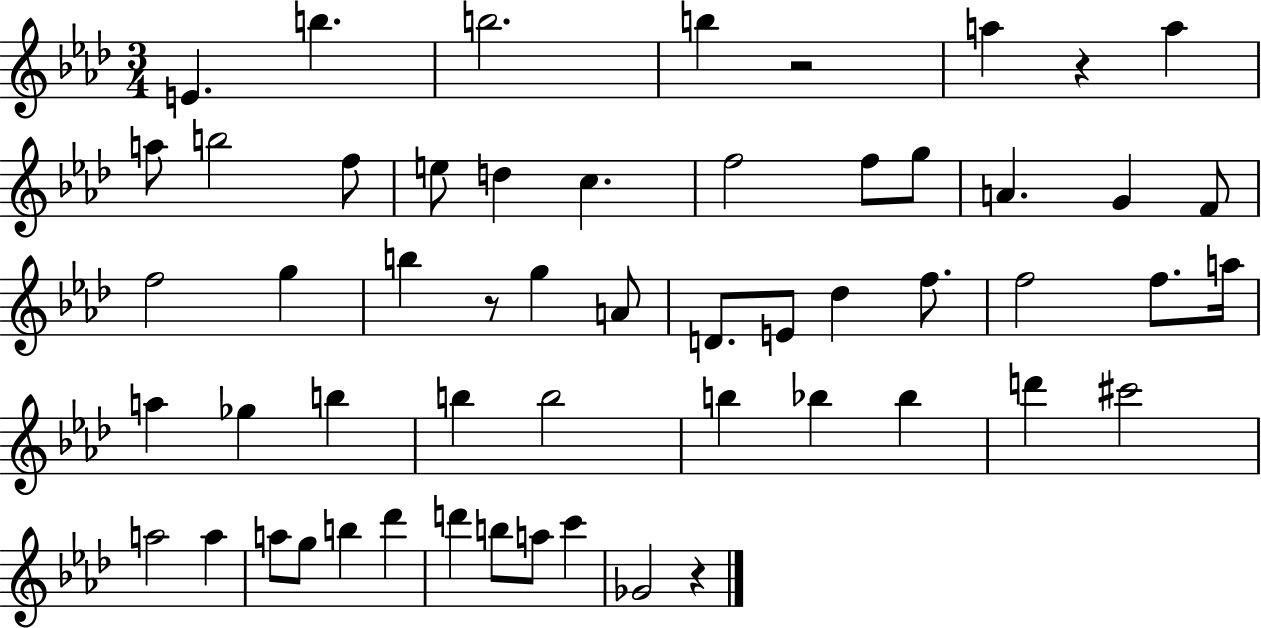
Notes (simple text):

E4/q. B5/q. B5/h. B5/q R/h A5/q R/q A5/q A5/e B5/h F5/e E5/e D5/q C5/q. F5/h F5/e G5/e A4/q. G4/q F4/e F5/h G5/q B5/q R/e G5/q A4/e D4/e. E4/e Db5/q F5/e. F5/h F5/e. A5/s A5/q Gb5/q B5/q B5/q B5/h B5/q Bb5/q Bb5/q D6/q C#6/h A5/h A5/q A5/e G5/e B5/q Db6/q D6/q B5/e A5/e C6/q Gb4/h R/q